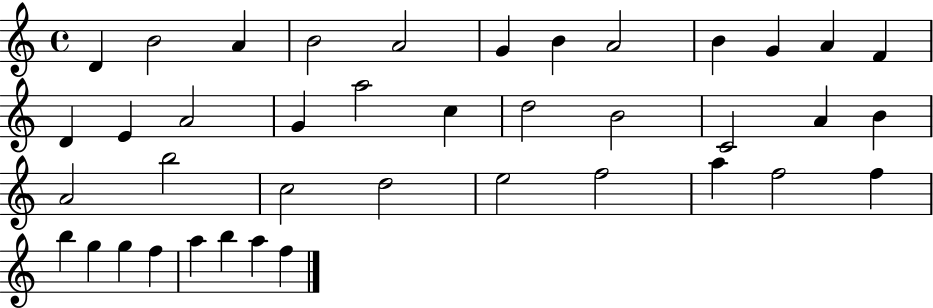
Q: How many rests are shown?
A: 0